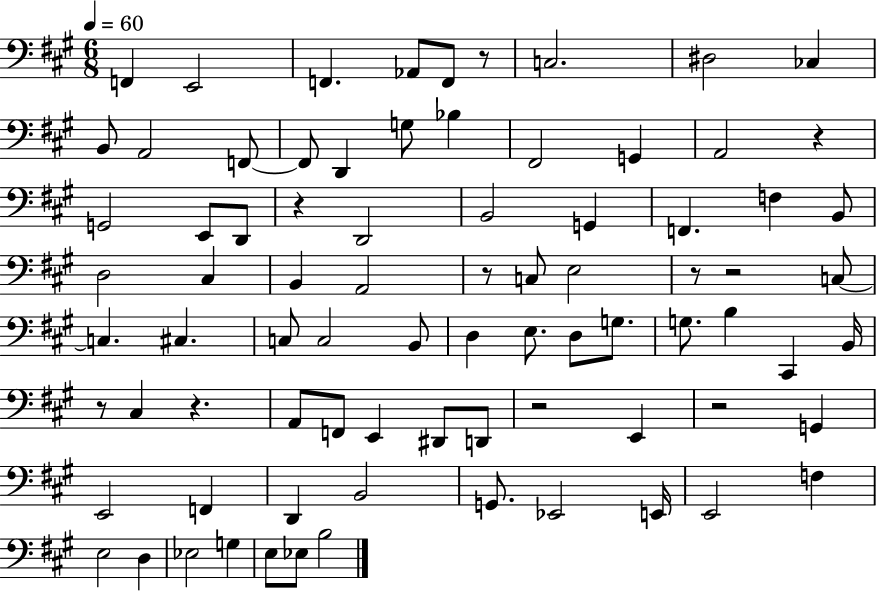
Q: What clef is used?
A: bass